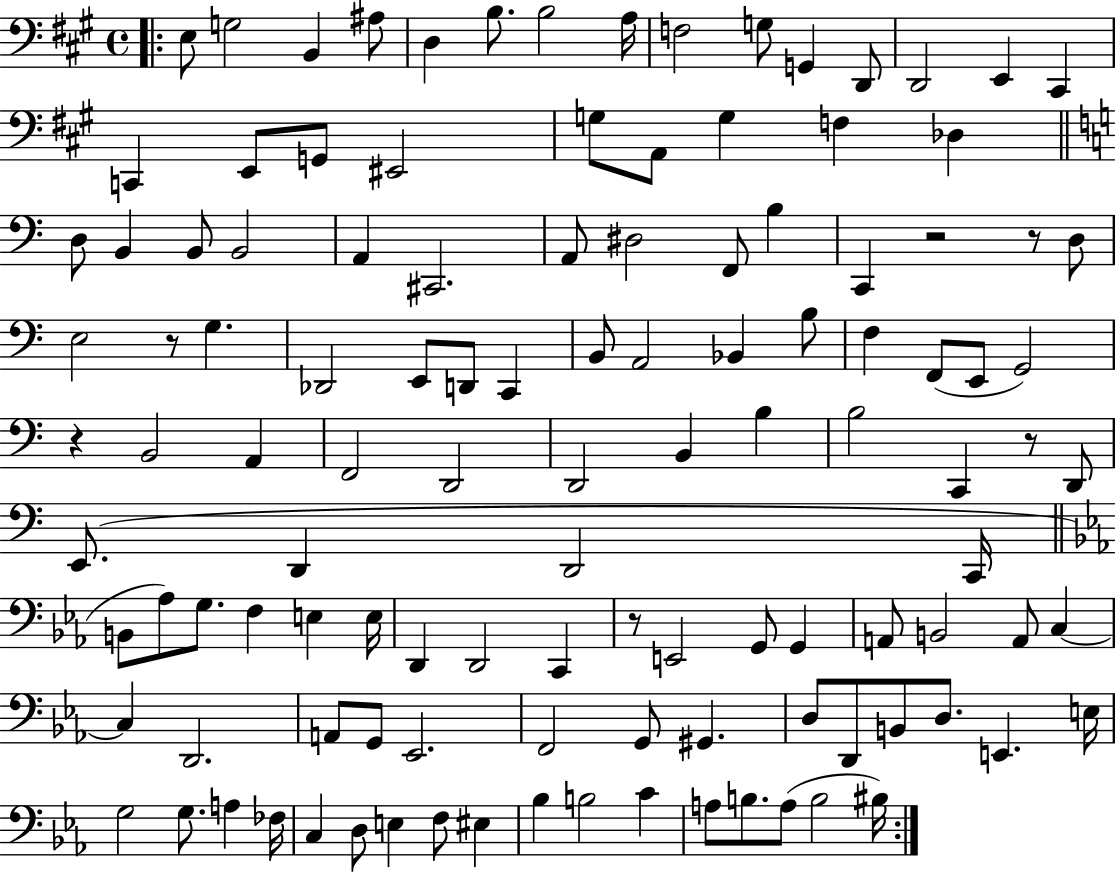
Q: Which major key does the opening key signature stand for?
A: A major